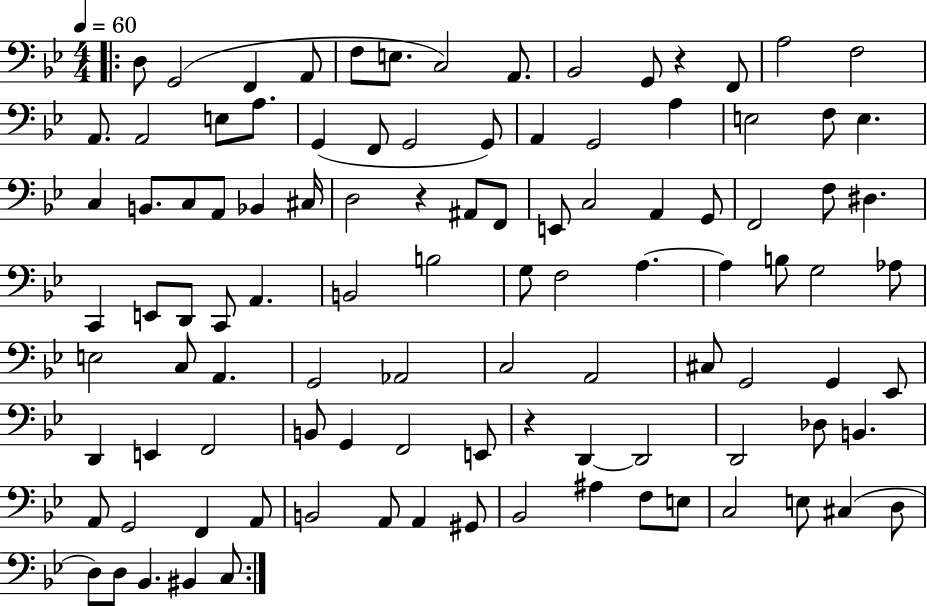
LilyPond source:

{
  \clef bass
  \numericTimeSignature
  \time 4/4
  \key bes \major
  \tempo 4 = 60
  \repeat volta 2 { \bar ".|:" d8 g,2( f,4 a,8 | f8 e8. c2) a,8. | bes,2 g,8 r4 f,8 | a2 f2 | \break a,8. a,2 e8 a8. | g,4( f,8 g,2 g,8) | a,4 g,2 a4 | e2 f8 e4. | \break c4 b,8. c8 a,8 bes,4 cis16 | d2 r4 ais,8 f,8 | e,8 c2 a,4 g,8 | f,2 f8 dis4. | \break c,4 e,8 d,8 c,8 a,4. | b,2 b2 | g8 f2 a4.~ | a4 b8 g2 aes8 | \break e2 c8 a,4. | g,2 aes,2 | c2 a,2 | cis8 g,2 g,4 ees,8 | \break d,4 e,4 f,2 | b,8 g,4 f,2 e,8 | r4 d,4~ d,2 | d,2 des8 b,4. | \break a,8 g,2 f,4 a,8 | b,2 a,8 a,4 gis,8 | bes,2 ais4 f8 e8 | c2 e8 cis4( d8 | \break d8) d8 bes,4. bis,4 c8 | }
}